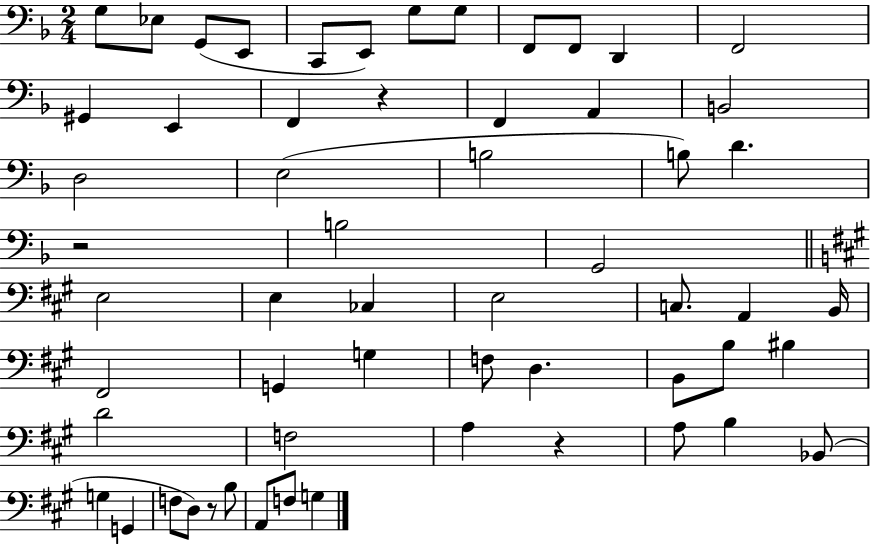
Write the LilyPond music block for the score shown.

{
  \clef bass
  \numericTimeSignature
  \time 2/4
  \key f \major
  g8 ees8 g,8( e,8 | c,8 e,8) g8 g8 | f,8 f,8 d,4 | f,2 | \break gis,4 e,4 | f,4 r4 | f,4 a,4 | b,2 | \break d2 | e2( | b2 | b8) d'4. | \break r2 | b2 | g,2 | \bar "||" \break \key a \major e2 | e4 ces4 | e2 | c8. a,4 b,16 | \break fis,2 | g,4 g4 | f8 d4. | b,8 b8 bis4 | \break d'2 | f2 | a4 r4 | a8 b4 bes,8( | \break g4 g,4 | f8 d8) r8 b8 | a,8 f8 g4 | \bar "|."
}